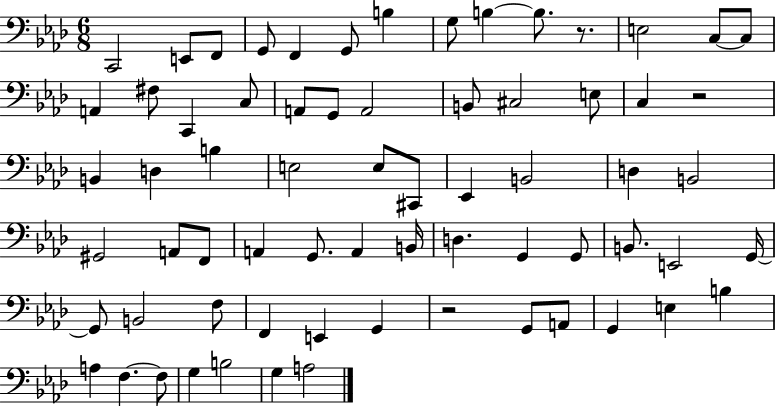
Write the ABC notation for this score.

X:1
T:
M:6/8
L:1/8
K:Ab clef=bass
C,,4 =E,, F,, | G,, F,,2 G,, =B,2 | G, =B,2- =B,3/2 z3/2 | =E,4 C,- C, |
=A,,2 ^F, C,,2 C, | =A,, G,, =A,,4 | =B,, ^C,4 =E, | C,2 z4 |
=B,,2 =D,2 =B,2 | =E,4 =E, ^C,, | E,,2 =B,,4 | =D,2 =B,,4 |
^G,,4 =A,, F,, | =A,,2 G,,3/2 =A,,2 =B,,/2 | =D,3 G,,2 G,, | =B,,3/2 =E,,4 G,,/2- |
G,, =B,,4 F, | F,,2 =E,,2 G,,2 | z4 G,, =A,, | G,,2 =E,2 =B,2 |
=A,2 F,3- F, | G,2 =B,4 | G,2 =A,4 |]